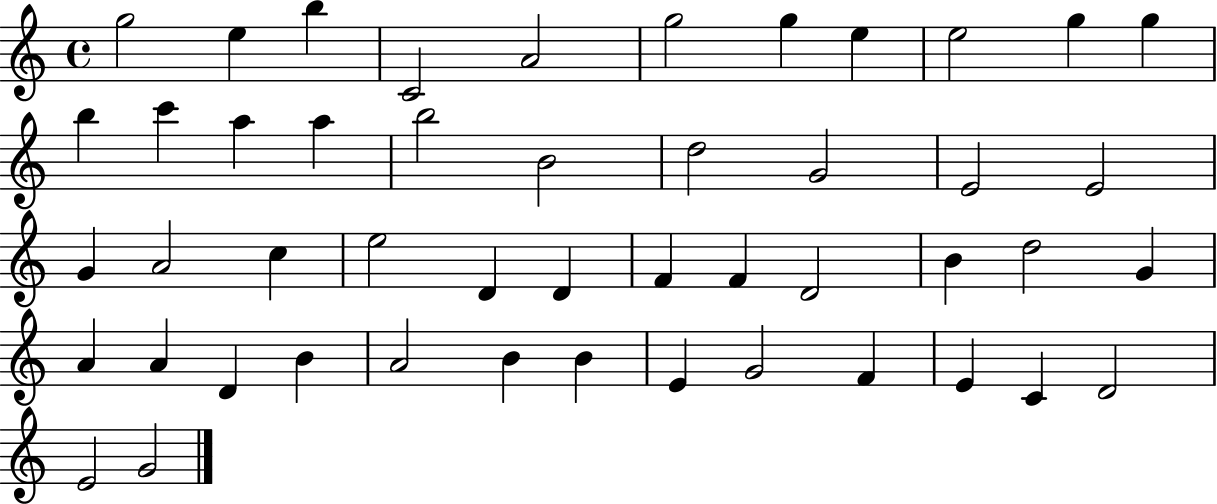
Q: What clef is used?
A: treble